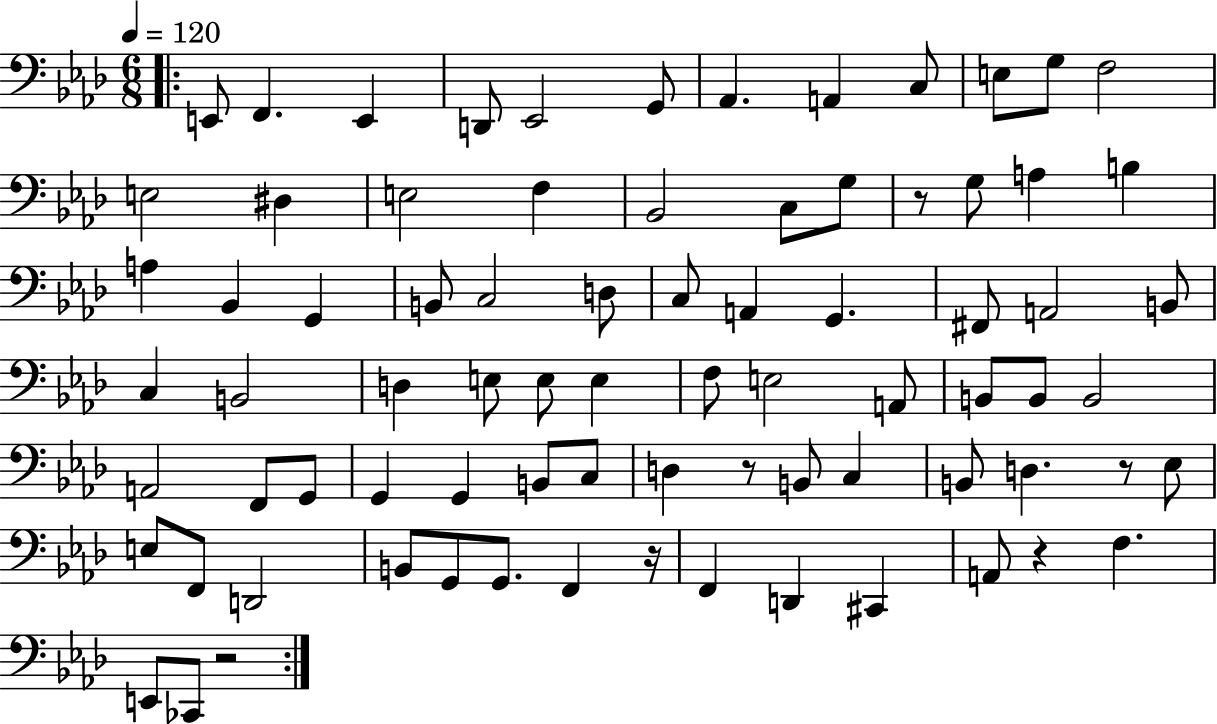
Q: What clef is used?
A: bass